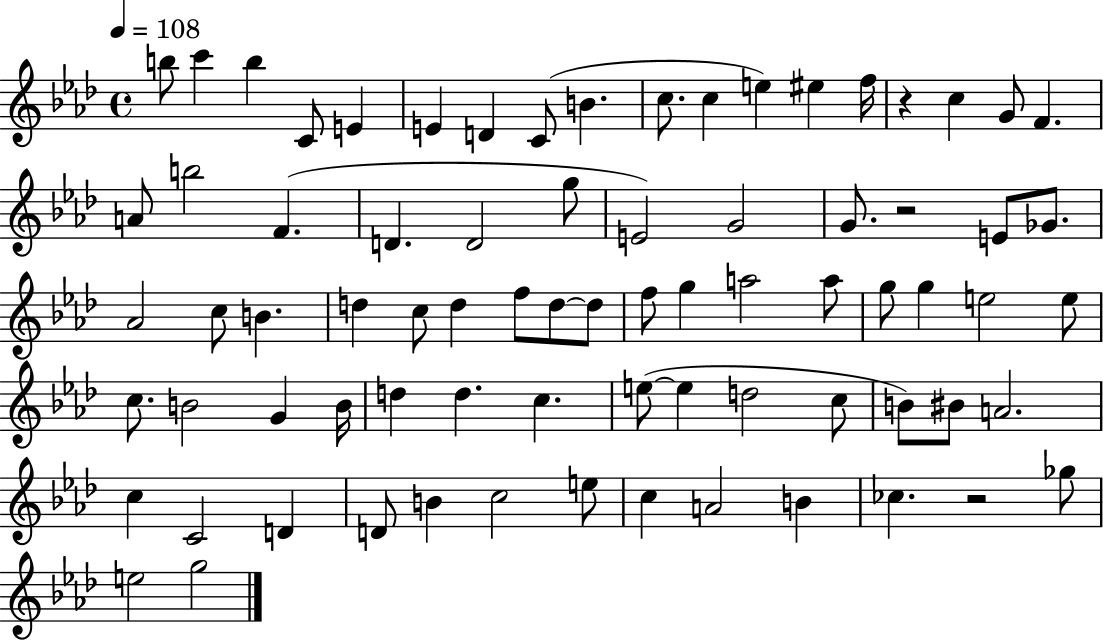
{
  \clef treble
  \time 4/4
  \defaultTimeSignature
  \key aes \major
  \tempo 4 = 108
  b''8 c'''4 b''4 c'8 e'4 | e'4 d'4 c'8( b'4. | c''8. c''4 e''4) eis''4 f''16 | r4 c''4 g'8 f'4. | \break a'8 b''2 f'4.( | d'4. d'2 g''8 | e'2) g'2 | g'8. r2 e'8 ges'8. | \break aes'2 c''8 b'4. | d''4 c''8 d''4 f''8 d''8~ d''8 | f''8 g''4 a''2 a''8 | g''8 g''4 e''2 e''8 | \break c''8. b'2 g'4 b'16 | d''4 d''4. c''4. | e''8~( e''4 d''2 c''8 | b'8) bis'8 a'2. | \break c''4 c'2 d'4 | d'8 b'4 c''2 e''8 | c''4 a'2 b'4 | ces''4. r2 ges''8 | \break e''2 g''2 | \bar "|."
}